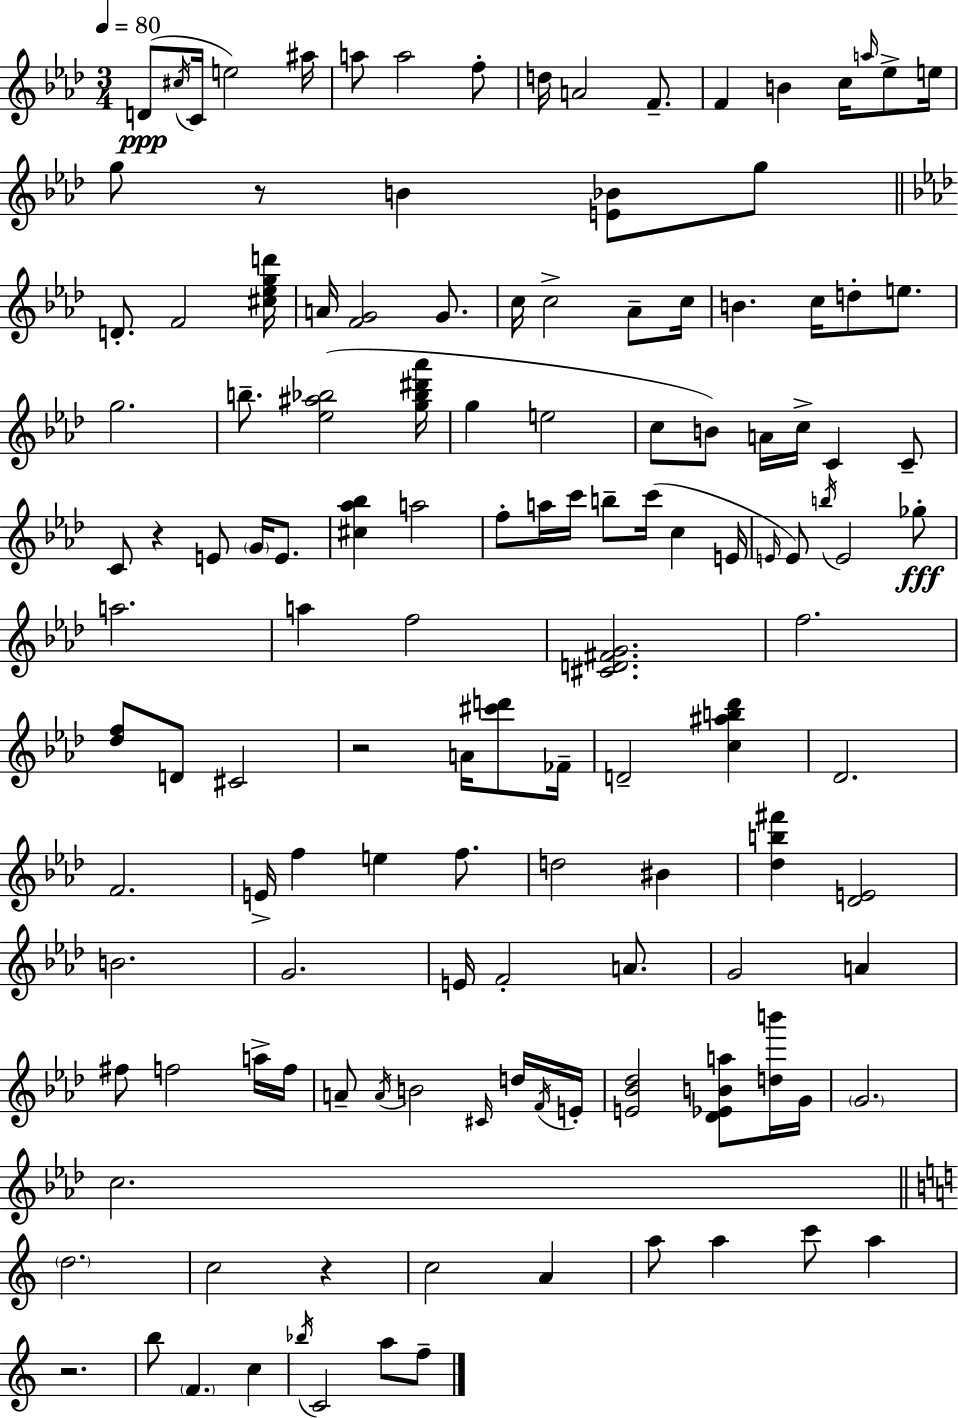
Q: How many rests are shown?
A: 5